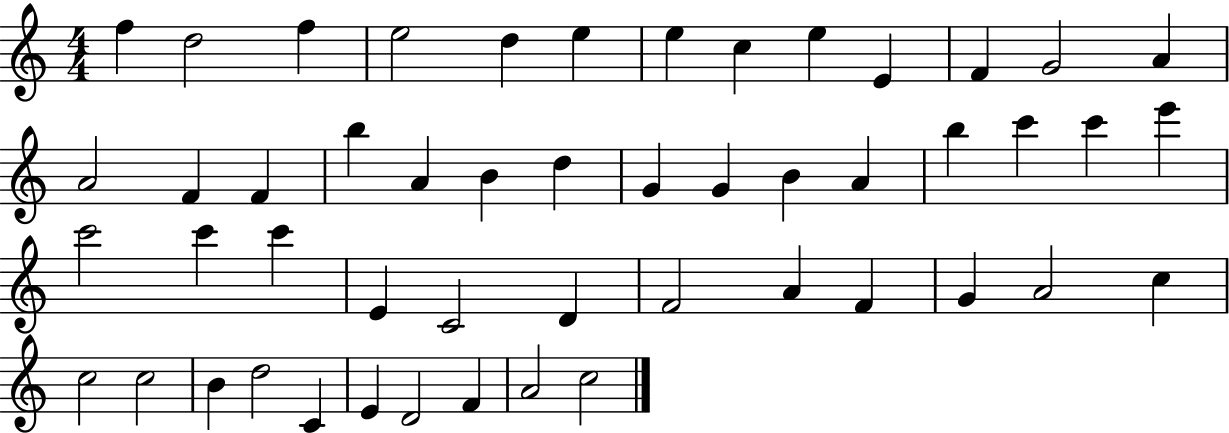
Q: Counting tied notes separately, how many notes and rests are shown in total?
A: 50